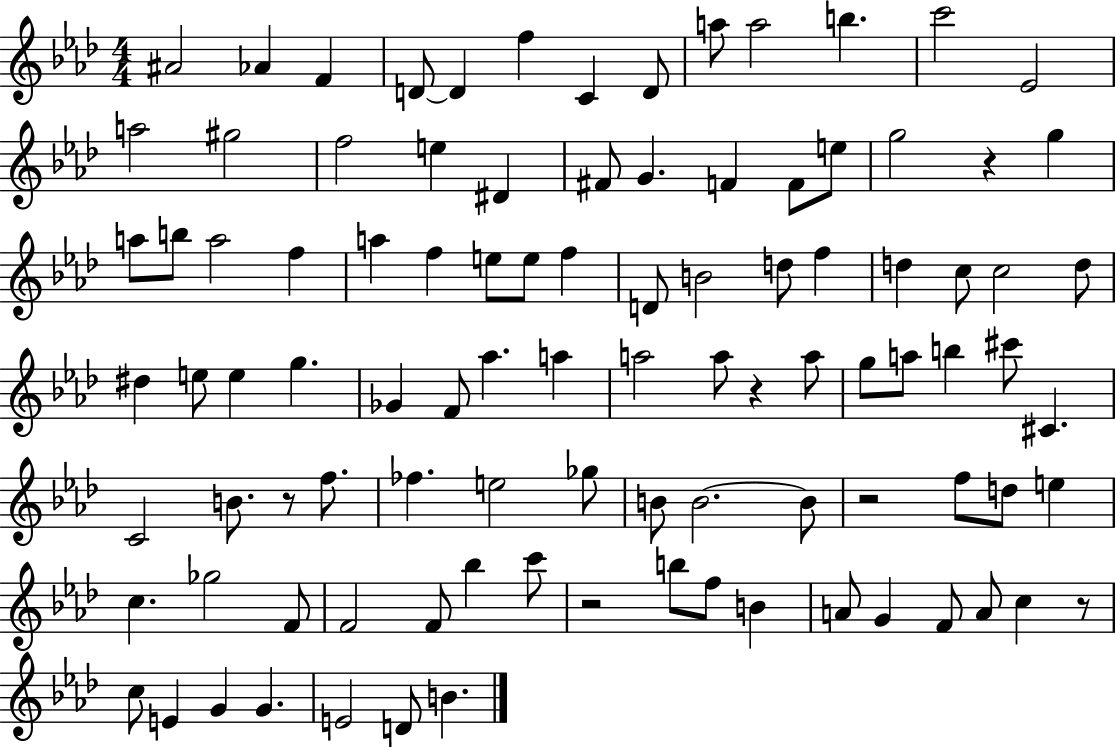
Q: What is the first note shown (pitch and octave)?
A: A#4